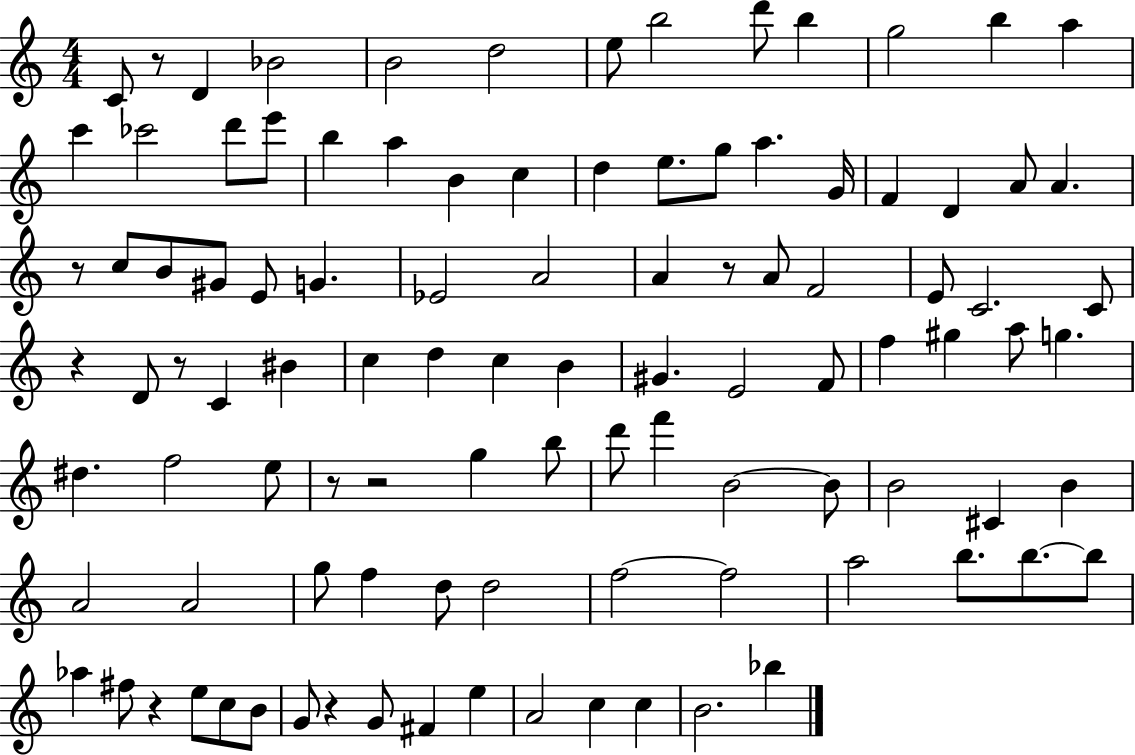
X:1
T:
M:4/4
L:1/8
K:C
C z D2 _B4 | B4 d4 | e b4 d' b2 | g4 b2 a2 |
c'2 _c'4 d' e' | b2 a2 B2 c2 | d2 e3/2 g a3 G/2 | F2 D2 A A3 |
z c B ^G E =G3 | _E4 A4 | A2 z A F4 | E C6 C |
z2 D z C2 ^B2 | c2 d2 c2 B2 | ^G3 E4 F | f2 ^g2 a =g3 |
^d3 f4 e | z z4 g2 b | d' f'2 B4- B | B4 ^C2 B2 |
A4 A4 | g f2 d d4 | f4- f4 | a4 b3/2 b3/2- b |
_a2 ^f z2 e c B | G z2 G ^F2 e2 | A4 c2 c2 | B6 _b2 |]